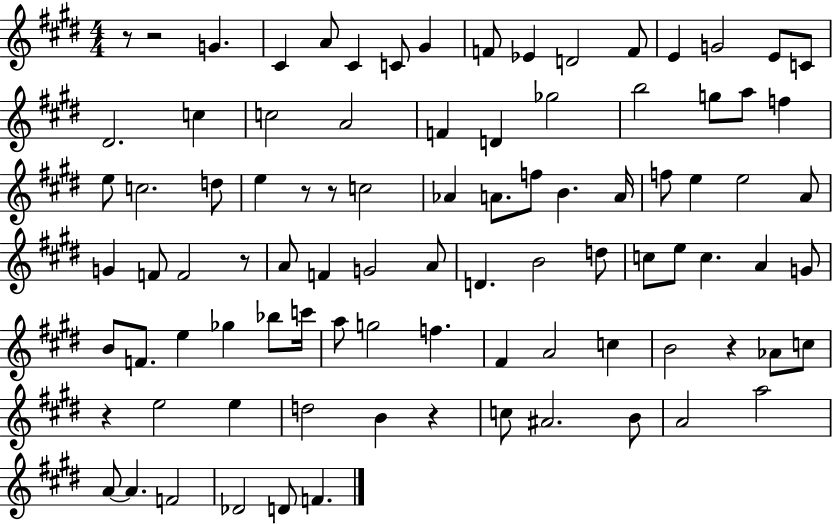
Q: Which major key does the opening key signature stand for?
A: E major